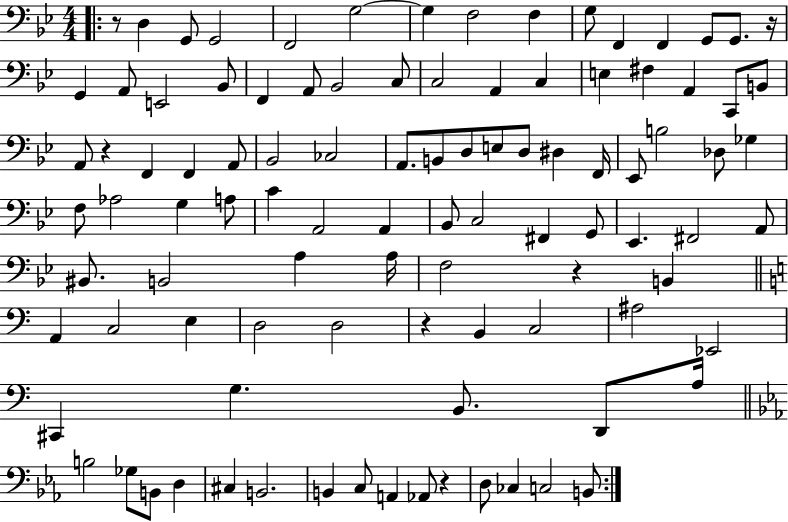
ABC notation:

X:1
T:
M:4/4
L:1/8
K:Bb clef=bass
|: z D,2 G,, G,,4 | F,,4 G,4- | G,2 F,4 F,2 | G, F,,2 F,,2 G,, G,,3/2 z/2 |
G,,2 A,, =E,,4 B,, | F,,2 A,, B,,4 C, | C,4 A,,2 C,2 | =E,2 ^F,2 A,,2 C,, =B,, |
A,, z2 F,,2 F,,2 A,, | B,,4 _C,4 | A,,3/2 =B,, D, =E, D, ^D,2 F,,/2 | E,, =B,4 _D, _G,2 |
F, _A,4 G,2 =A, | C2 A,,4 A,,2 | B,, C,4 ^F,,2 G,, | E,,3 ^F,,4 A,, |
^B,,3/2 =B,,4 A,2 A,/2 | F,4 z2 =B,,2 ||
K:Am clef=bass
A,,2 C,4 E,2 | D,4 D,4 | z2 B,,2 C,4 | ^A,4 _E,,4 |
^C,,2 G,3 B,,3/2 D,, A,/2 ||
K:Eb clef=bass
=B,4 _G, =B,, D,2 | ^C,2 =B,,6 | =B,,2 C, =A,,2 _A,, z2 | D, _C,2 =C,4 =B,, :|